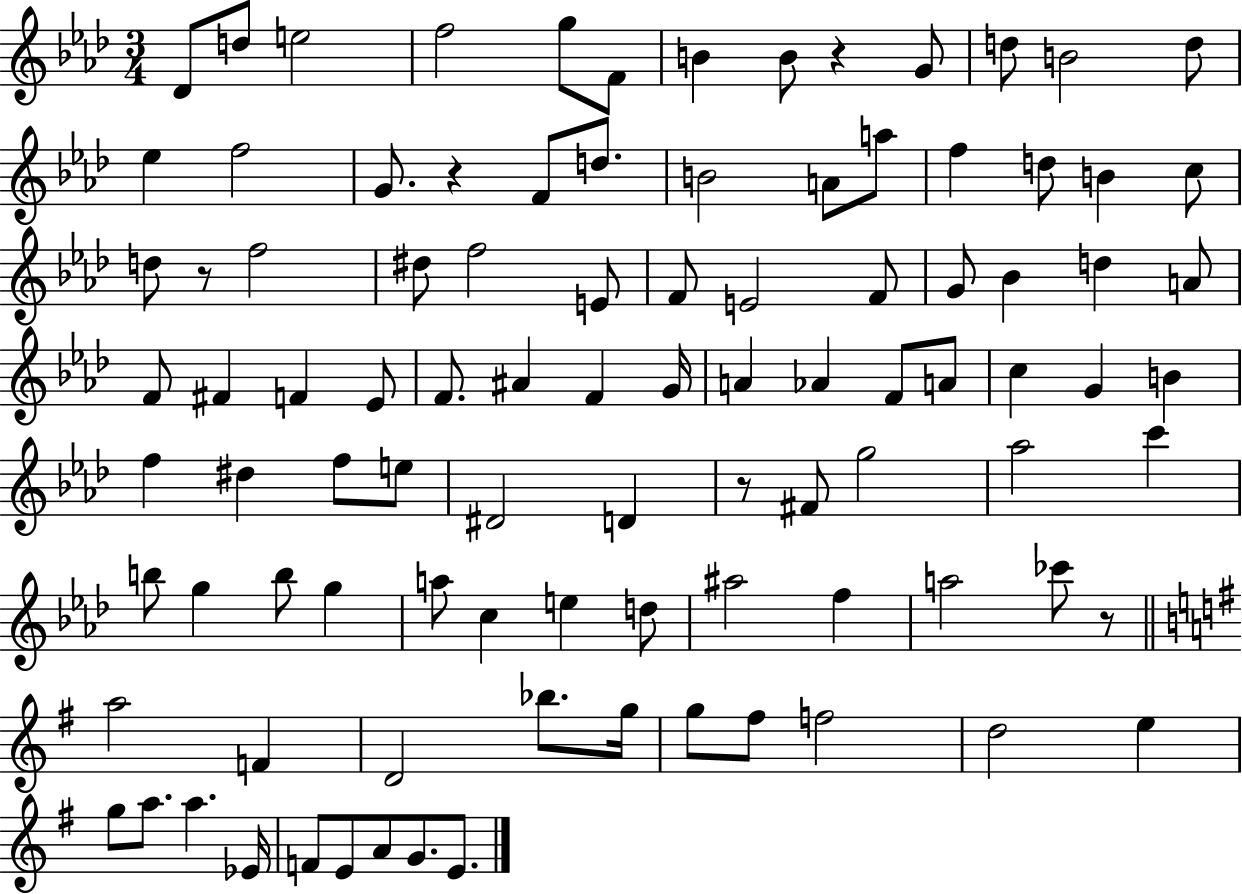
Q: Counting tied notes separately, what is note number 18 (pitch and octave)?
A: B4